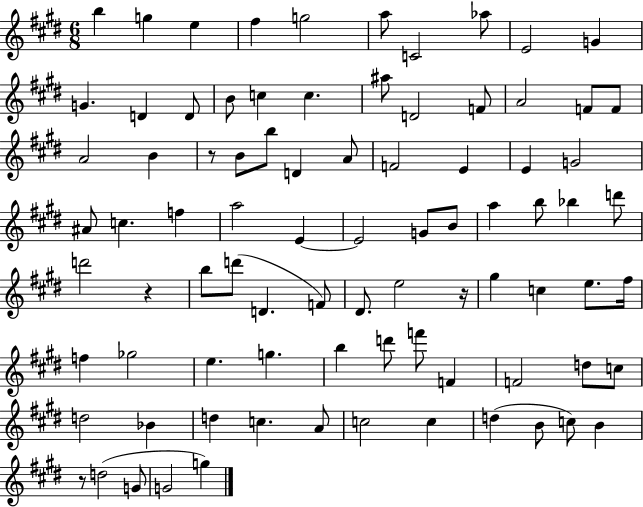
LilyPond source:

{
  \clef treble
  \numericTimeSignature
  \time 6/8
  \key e \major
  b''4 g''4 e''4 | fis''4 g''2 | a''8 c'2 aes''8 | e'2 g'4 | \break g'4. d'4 d'8 | b'8 c''4 c''4. | ais''8 d'2 f'8 | a'2 f'8 f'8 | \break a'2 b'4 | r8 b'8 b''8 d'4 a'8 | f'2 e'4 | e'4 g'2 | \break ais'8 c''4. f''4 | a''2 e'4~ | e'2 g'8 b'8 | a''4 b''8 bes''4 d'''8 | \break d'''2 r4 | b''8 d'''8( d'4. f'8) | dis'8. e''2 r16 | gis''4 c''4 e''8. fis''16 | \break f''4 ges''2 | e''4. g''4. | b''4 d'''8 f'''8 f'4 | f'2 d''8 c''8 | \break d''2 bes'4 | d''4 c''4. a'8 | c''2 c''4 | d''4( b'8 c''8) b'4 | \break r8 d''2( g'8 | g'2 g''4) | \bar "|."
}